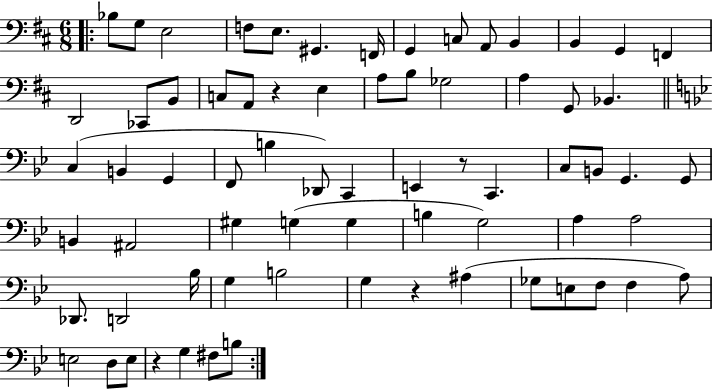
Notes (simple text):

Bb3/e G3/e E3/h F3/e E3/e. G#2/q. F2/s G2/q C3/e A2/e B2/q B2/q G2/q F2/q D2/h Cb2/e B2/e C3/e A2/e R/q E3/q A3/e B3/e Gb3/h A3/q G2/e Bb2/q. C3/q B2/q G2/q F2/e B3/q Db2/e C2/q E2/q R/e C2/q. C3/e B2/e G2/q. G2/e B2/q A#2/h G#3/q G3/q G3/q B3/q G3/h A3/q A3/h Db2/e. D2/h Bb3/s G3/q B3/h G3/q R/q A#3/q Gb3/e E3/e F3/e F3/q A3/e E3/h D3/e E3/e R/q G3/q F#3/e B3/e